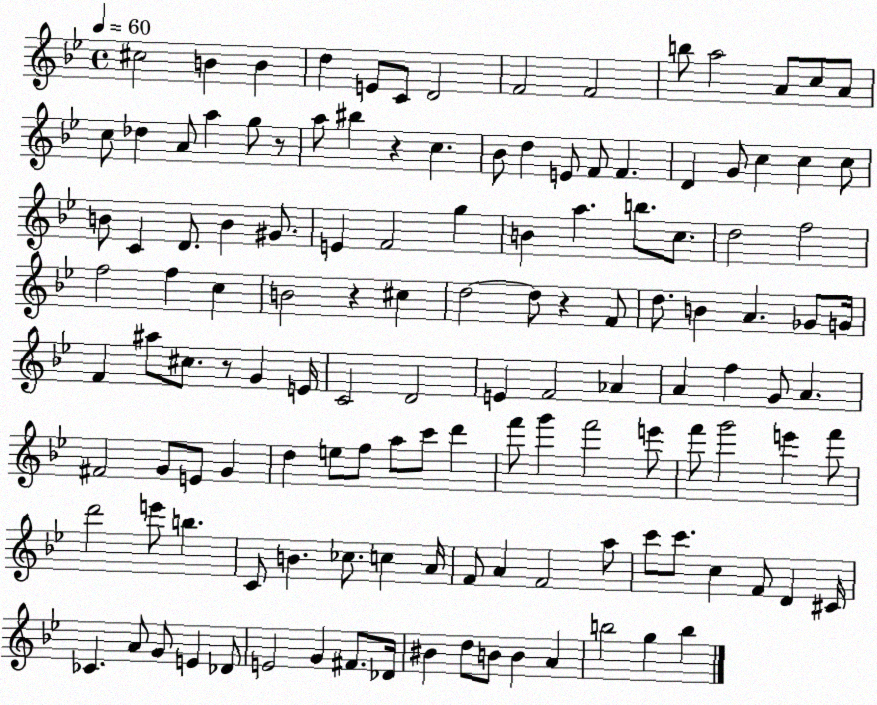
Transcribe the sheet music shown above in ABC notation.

X:1
T:
M:C
L:1/8
Q:1/4=60
K:Bb
^c4 =B2 =B2 | d2 =E C D4 | F4 F4 | =b a4 A c A |
c _d2 A a2 g z | a ^b2 z2 c3 | B d2 =E F F3 | D2 G c2 c2 c |
=B C2 D3/2 =B2 ^G3/2 | =E2 F4 g2 | =B2 a3 =b3/2 c3/2 | d4 f4 |
f4 f2 c2 | =B4 z2 ^c2 | d4- d z2 F | d3/2 =B2 A3 _G =G/2 |
F2 ^a ^c3/2 z G2 =E/2 | C4 D4 | =E2 F4 _A2 | A2 f2 G A3 |
^F4 G =E G2 | d2 =e f a c' d'2 | f' g'2 f'4 =e' | f' g'4 =e'2 f' |
d'4 =e' =b3 | C =B3 _c3/2 =c2 A/2 | F A2 F4 a | c' c'3/2 c2 F D2 ^C/2 |
_C3 A G =E2 _D | =E4 G2 ^F3/2 _D/2 | ^B2 d =B =B2 A2 | =b4 g2 =b2 |]